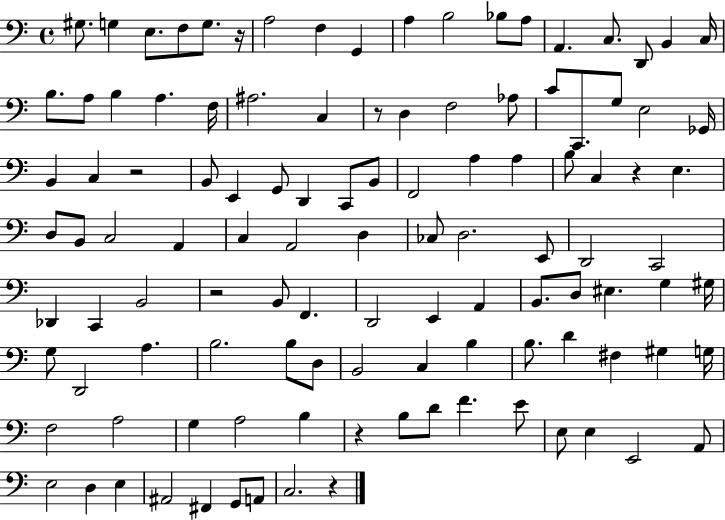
G#3/e. G3/q E3/e. F3/e G3/e. R/s A3/h F3/q G2/q A3/q B3/h Bb3/e A3/e A2/q. C3/e. D2/e B2/q C3/s B3/e. A3/e B3/q A3/q. F3/s A#3/h. C3/q R/e D3/q F3/h Ab3/e C4/e C2/e. G3/e E3/h Gb2/s B2/q C3/q R/h B2/e E2/q G2/e D2/q C2/e B2/e F2/h A3/q A3/q B3/e C3/q R/q E3/q. D3/e B2/e C3/h A2/q C3/q A2/h D3/q Cb3/e D3/h. E2/e D2/h C2/h Db2/q C2/q B2/h R/h B2/e F2/q. D2/h E2/q A2/q B2/e. D3/e E#3/q. G3/q G#3/s G3/e D2/h A3/q. B3/h. B3/e D3/e B2/h C3/q B3/q B3/e. D4/q F#3/q G#3/q G3/s F3/h A3/h G3/q A3/h B3/q R/q B3/e D4/e F4/q. E4/e E3/e E3/q E2/h A2/e E3/h D3/q E3/q A#2/h F#2/q G2/e A2/e C3/h. R/q